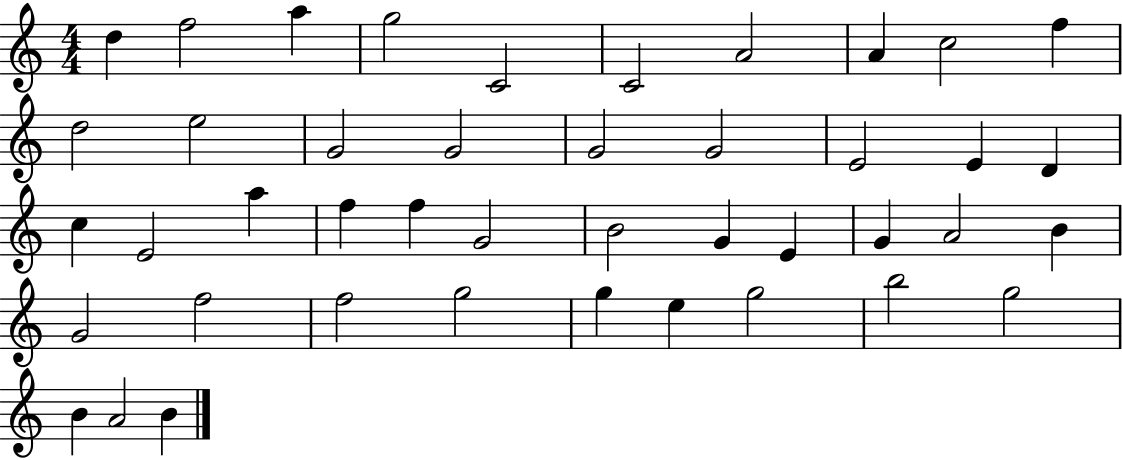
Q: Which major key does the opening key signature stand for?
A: C major